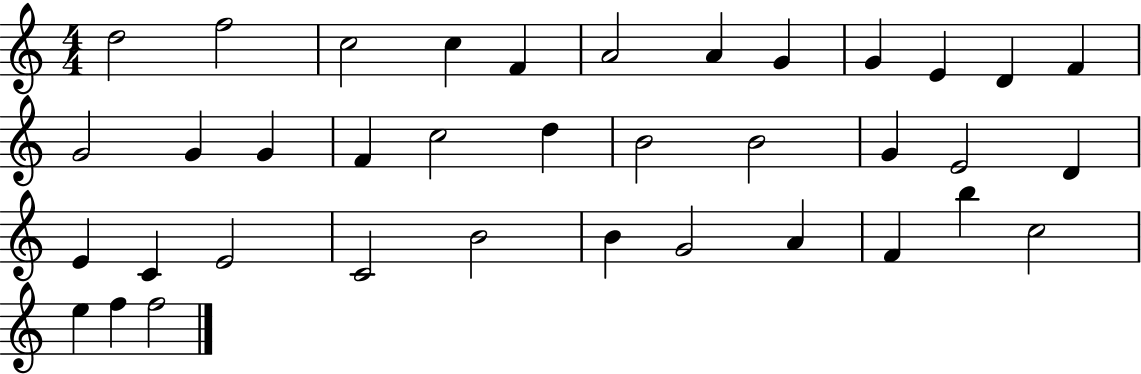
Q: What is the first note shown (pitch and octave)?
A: D5